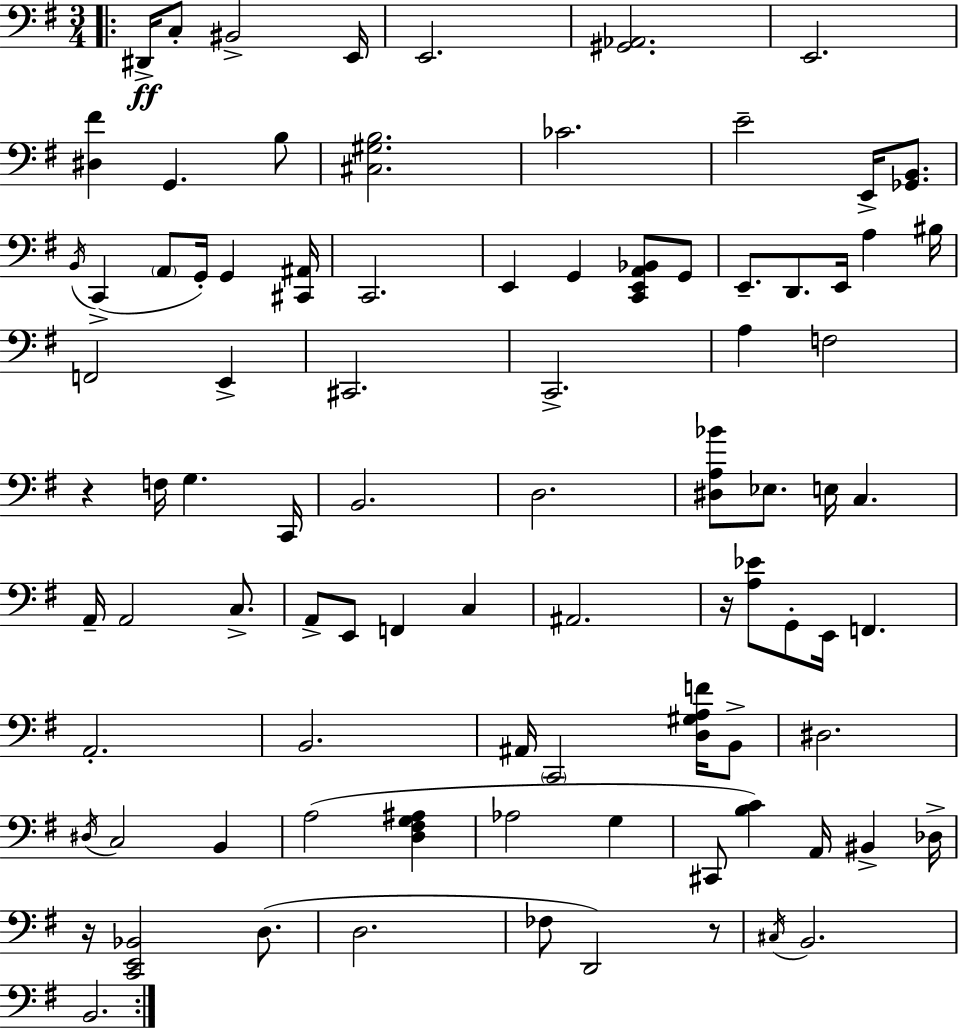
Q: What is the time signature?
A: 3/4